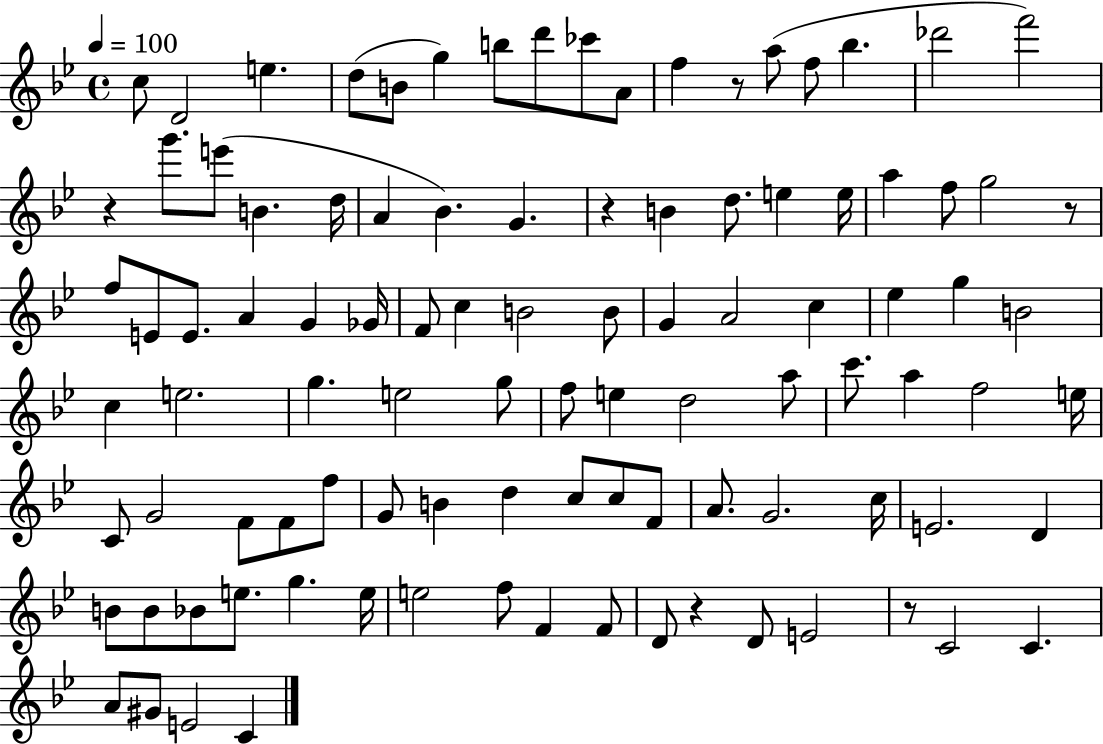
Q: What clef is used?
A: treble